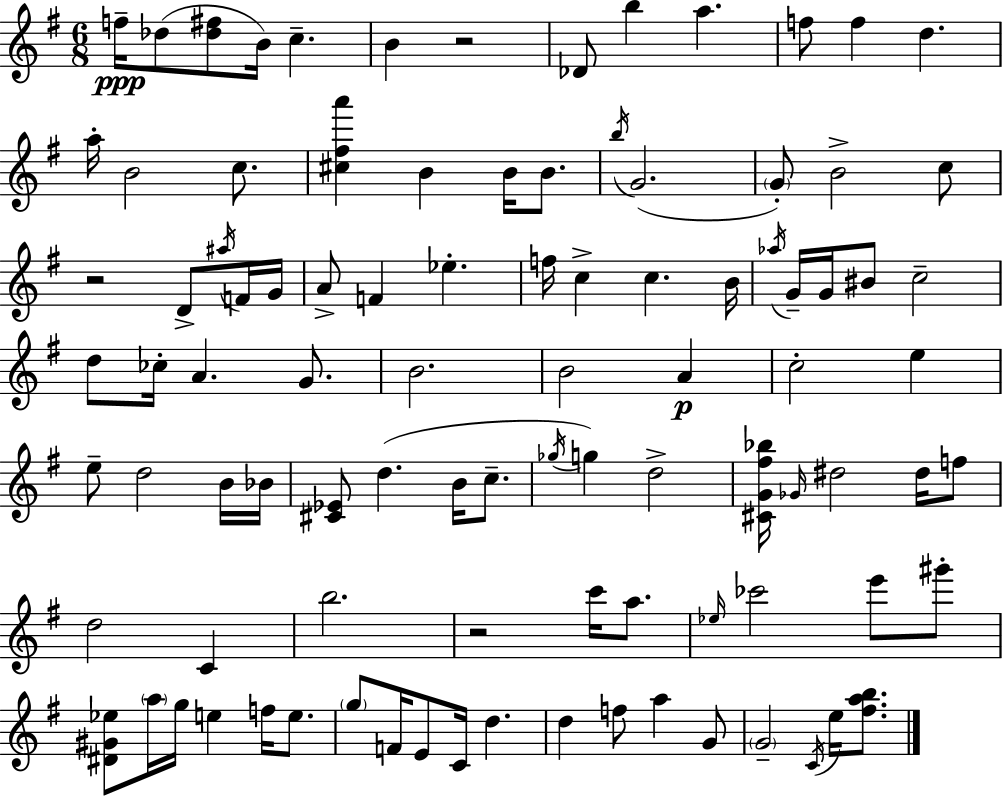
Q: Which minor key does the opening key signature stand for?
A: E minor